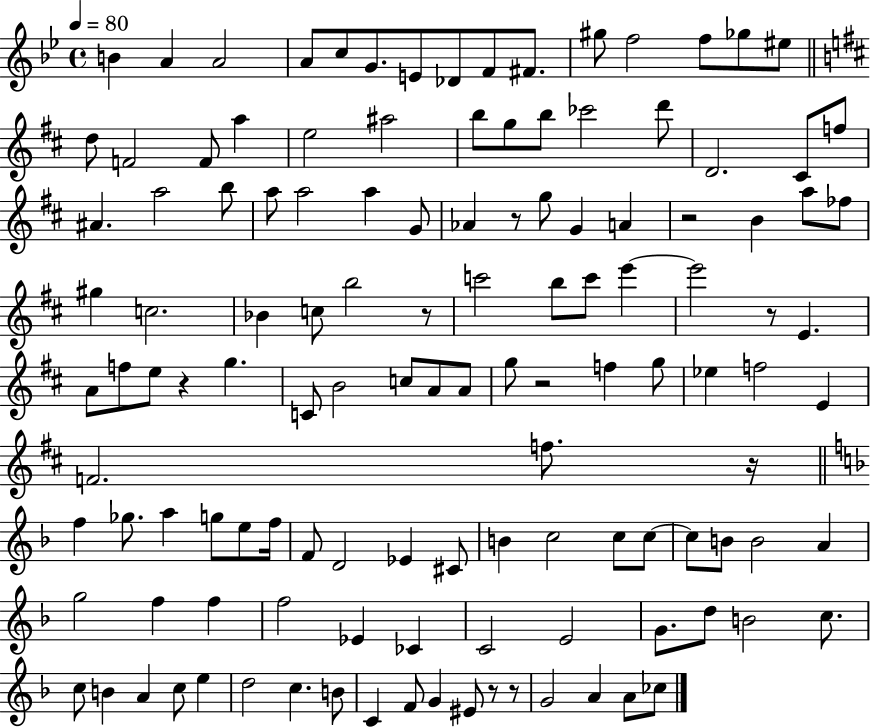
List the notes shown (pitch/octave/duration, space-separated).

B4/q A4/q A4/h A4/e C5/e G4/e. E4/e Db4/e F4/e F#4/e. G#5/e F5/h F5/e Gb5/e E#5/e D5/e F4/h F4/e A5/q E5/h A#5/h B5/e G5/e B5/e Cb6/h D6/e D4/h. C#4/e F5/e A#4/q. A5/h B5/e A5/e A5/h A5/q G4/e Ab4/q R/e G5/e G4/q A4/q R/h B4/q A5/e Fb5/e G#5/q C5/h. Bb4/q C5/e B5/h R/e C6/h B5/e C6/e E6/q E6/h R/e E4/q. A4/e F5/e E5/e R/q G5/q. C4/e B4/h C5/e A4/e A4/e G5/e R/h F5/q G5/e Eb5/q F5/h E4/q F4/h. F5/e. R/s F5/q Gb5/e. A5/q G5/e E5/e F5/s F4/e D4/h Eb4/q C#4/e B4/q C5/h C5/e C5/e C5/e B4/e B4/h A4/q G5/h F5/q F5/q F5/h Eb4/q Cb4/q C4/h E4/h G4/e. D5/e B4/h C5/e. C5/e B4/q A4/q C5/e E5/q D5/h C5/q. B4/e C4/q F4/e G4/q E#4/e R/e R/e G4/h A4/q A4/e Cb5/e